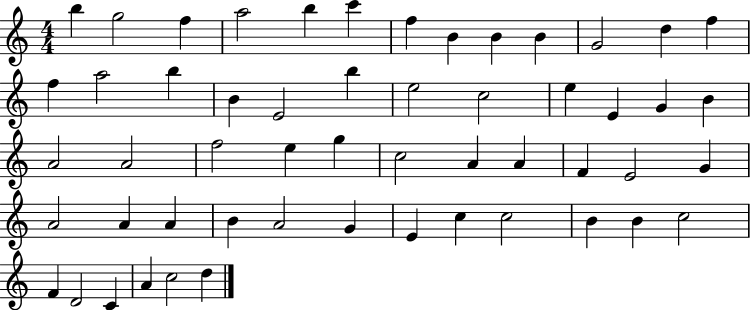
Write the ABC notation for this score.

X:1
T:
M:4/4
L:1/8
K:C
b2 g4 f2 | a4 b2 c'2 | f2 B2 B2 B2 | G4 d2 f2 |
f2 a4 b2 | B2 E4 b2 | e4 c4 | e2 E2 G2 B2 |
A4 A4 | f4 e2 g2 | c4 A2 A2 | F2 E4 G2 |
A4 A2 A2 | B2 A4 G2 | E2 c2 c4 | B2 B2 c4 |
F2 D4 C2 | A2 c4 d2 |]